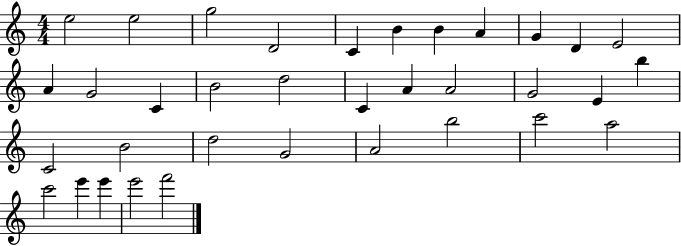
{
  \clef treble
  \numericTimeSignature
  \time 4/4
  \key c \major
  e''2 e''2 | g''2 d'2 | c'4 b'4 b'4 a'4 | g'4 d'4 e'2 | \break a'4 g'2 c'4 | b'2 d''2 | c'4 a'4 a'2 | g'2 e'4 b''4 | \break c'2 b'2 | d''2 g'2 | a'2 b''2 | c'''2 a''2 | \break c'''2 e'''4 e'''4 | e'''2 f'''2 | \bar "|."
}